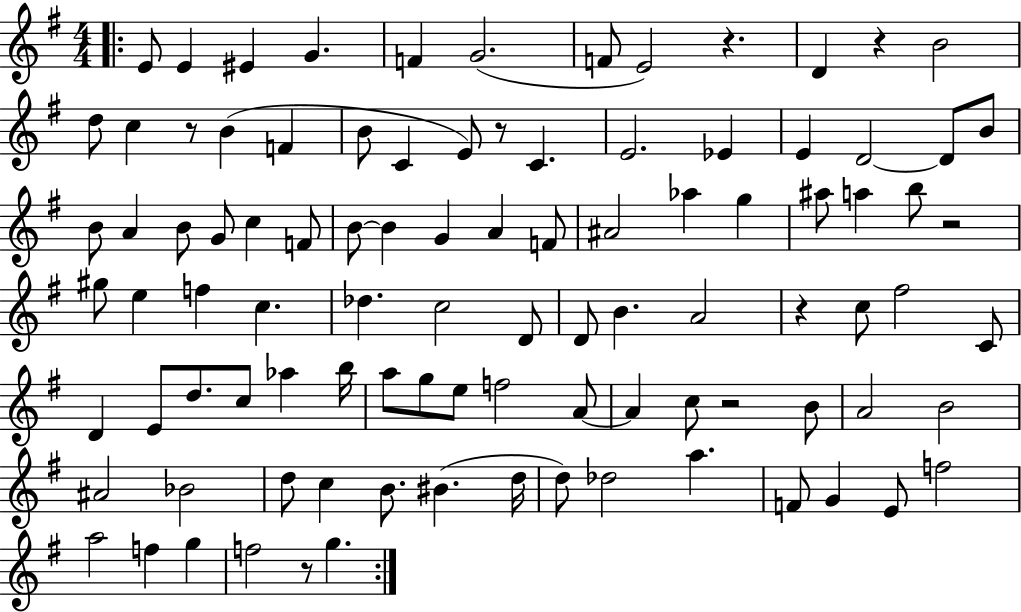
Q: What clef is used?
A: treble